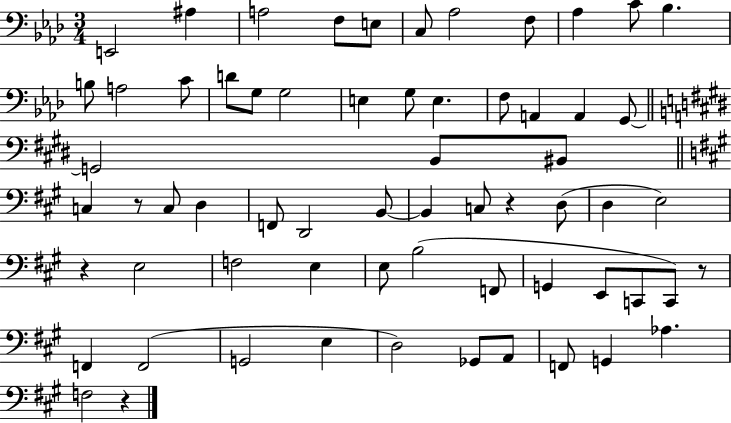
E2/h A#3/q A3/h F3/e E3/e C3/e Ab3/h F3/e Ab3/q C4/e Bb3/q. B3/e A3/h C4/e D4/e G3/e G3/h E3/q G3/e E3/q. F3/e A2/q A2/q G2/e G2/h B2/e B#2/e C3/q R/e C3/e D3/q F2/e D2/h B2/e B2/q C3/e R/q D3/e D3/q E3/h R/q E3/h F3/h E3/q E3/e B3/h F2/e G2/q E2/e C2/e C2/e R/e F2/q F2/h G2/h E3/q D3/h Gb2/e A2/e F2/e G2/q Ab3/q. F3/h R/q